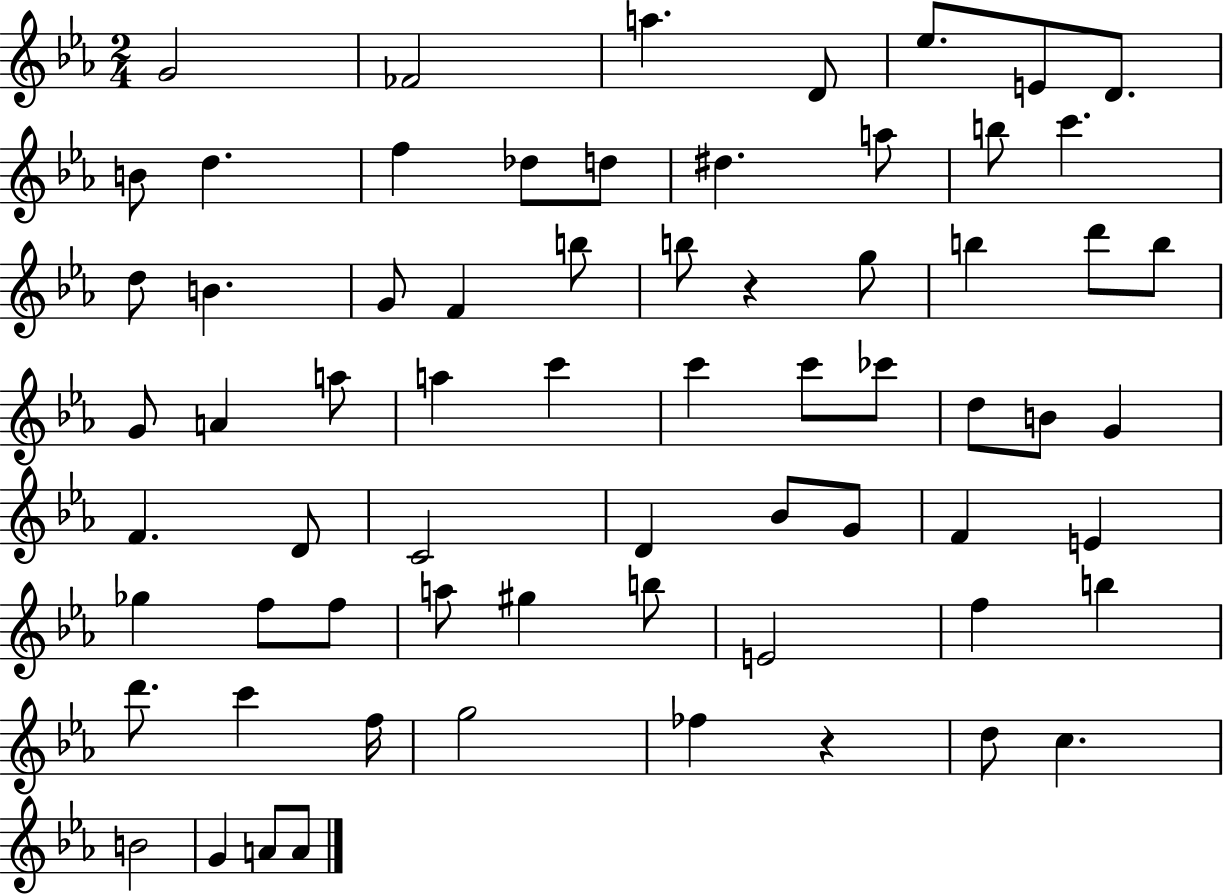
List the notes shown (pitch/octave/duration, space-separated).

G4/h Fb4/h A5/q. D4/e Eb5/e. E4/e D4/e. B4/e D5/q. F5/q Db5/e D5/e D#5/q. A5/e B5/e C6/q. D5/e B4/q. G4/e F4/q B5/e B5/e R/q G5/e B5/q D6/e B5/e G4/e A4/q A5/e A5/q C6/q C6/q C6/e Cb6/e D5/e B4/e G4/q F4/q. D4/e C4/h D4/q Bb4/e G4/e F4/q E4/q Gb5/q F5/e F5/e A5/e G#5/q B5/e E4/h F5/q B5/q D6/e. C6/q F5/s G5/h Fb5/q R/q D5/e C5/q. B4/h G4/q A4/e A4/e